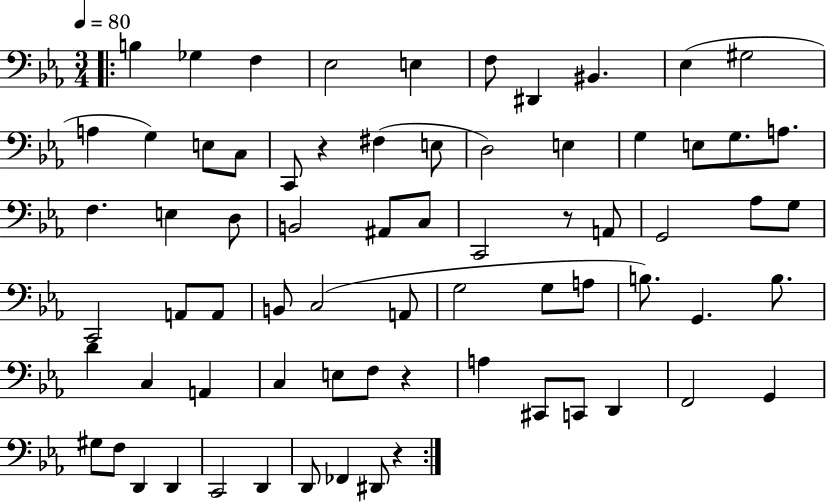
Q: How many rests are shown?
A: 4